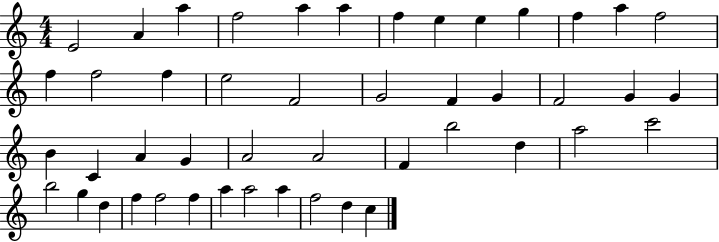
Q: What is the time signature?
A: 4/4